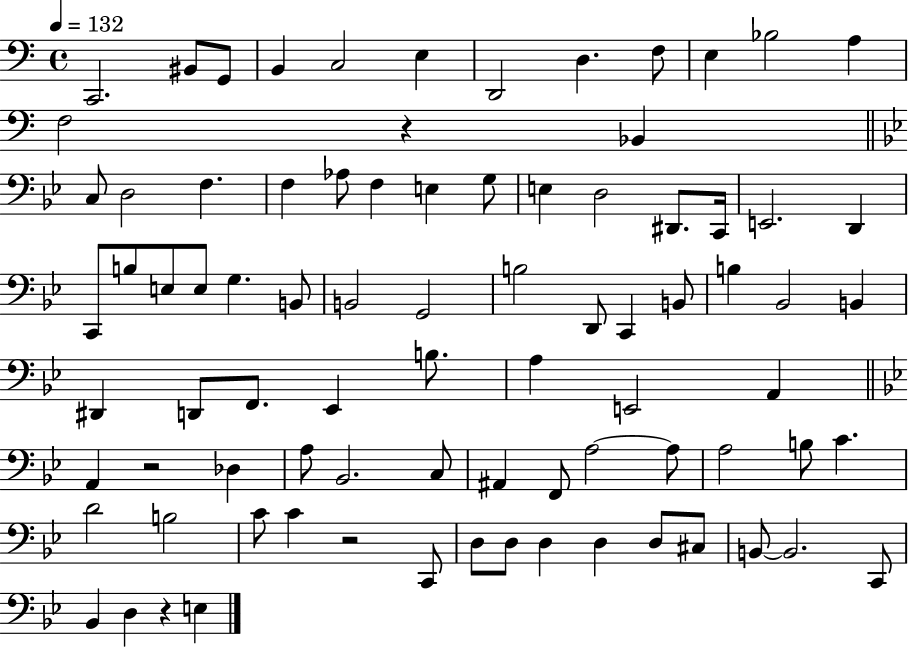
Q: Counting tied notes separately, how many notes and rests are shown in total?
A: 84